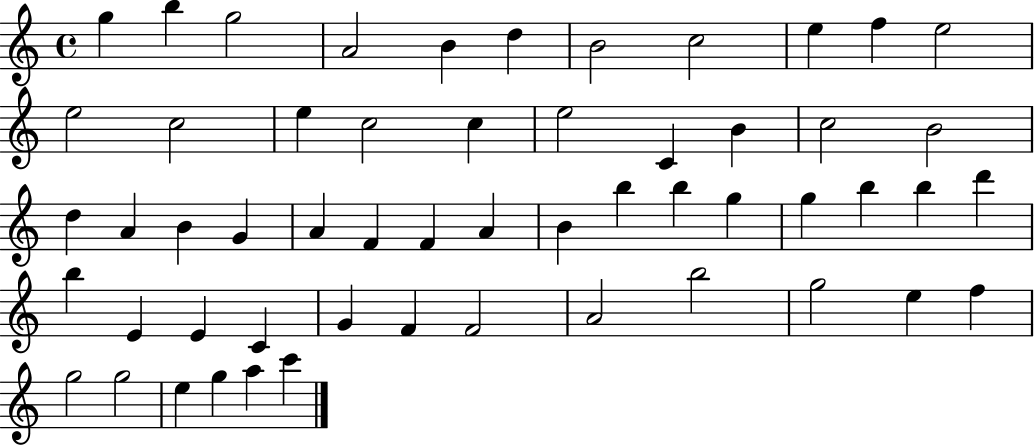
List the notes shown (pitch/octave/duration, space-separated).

G5/q B5/q G5/h A4/h B4/q D5/q B4/h C5/h E5/q F5/q E5/h E5/h C5/h E5/q C5/h C5/q E5/h C4/q B4/q C5/h B4/h D5/q A4/q B4/q G4/q A4/q F4/q F4/q A4/q B4/q B5/q B5/q G5/q G5/q B5/q B5/q D6/q B5/q E4/q E4/q C4/q G4/q F4/q F4/h A4/h B5/h G5/h E5/q F5/q G5/h G5/h E5/q G5/q A5/q C6/q